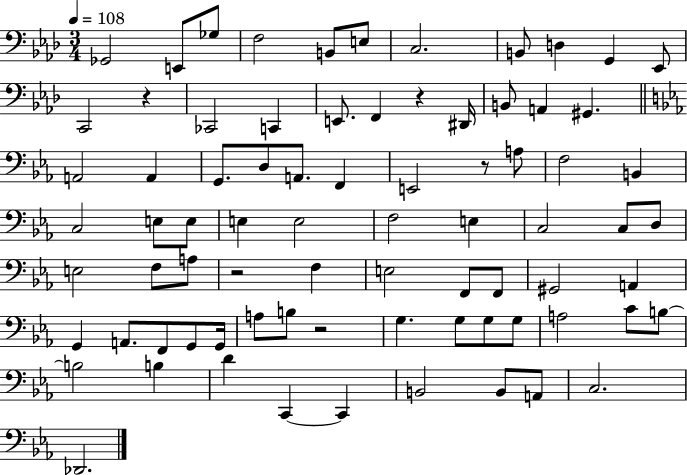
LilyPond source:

{
  \clef bass
  \numericTimeSignature
  \time 3/4
  \key aes \major
  \tempo 4 = 108
  ges,2 e,8 ges8 | f2 b,8 e8 | c2. | b,8 d4 g,4 ees,8 | \break c,2 r4 | ces,2 c,4 | e,8. f,4 r4 dis,16 | b,8 a,4 gis,4. | \break \bar "||" \break \key ees \major a,2 a,4 | g,8. d8 a,8. f,4 | e,2 r8 a8 | f2 b,4 | \break c2 e8 e8 | e4 e2 | f2 e4 | c2 c8 d8 | \break e2 f8 a8 | r2 f4 | e2 f,8 f,8 | gis,2 a,4 | \break g,4 a,8. f,8 g,8 g,16 | a8 b8 r2 | g4. g8 g8 g8 | a2 c'8 b8~ | \break b2 b4 | d'4 c,4~ c,4 | b,2 b,8 a,8 | c2. | \break des,2. | \bar "|."
}